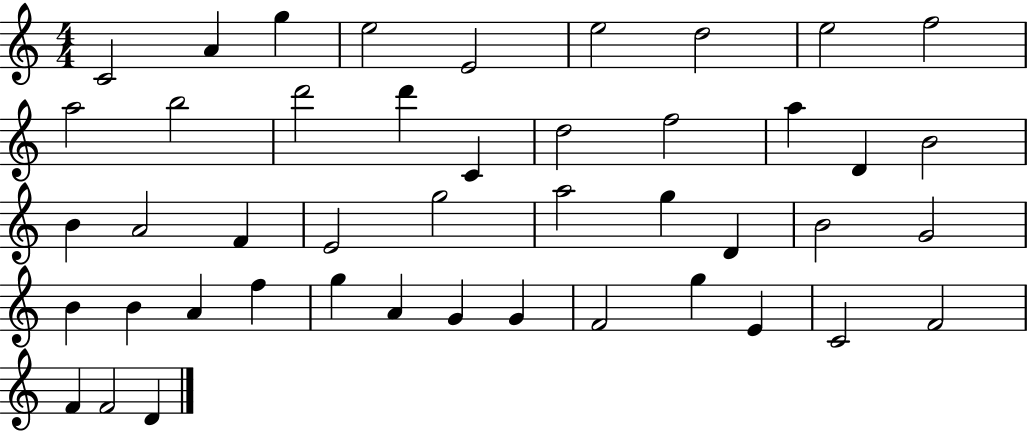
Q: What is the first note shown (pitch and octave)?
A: C4